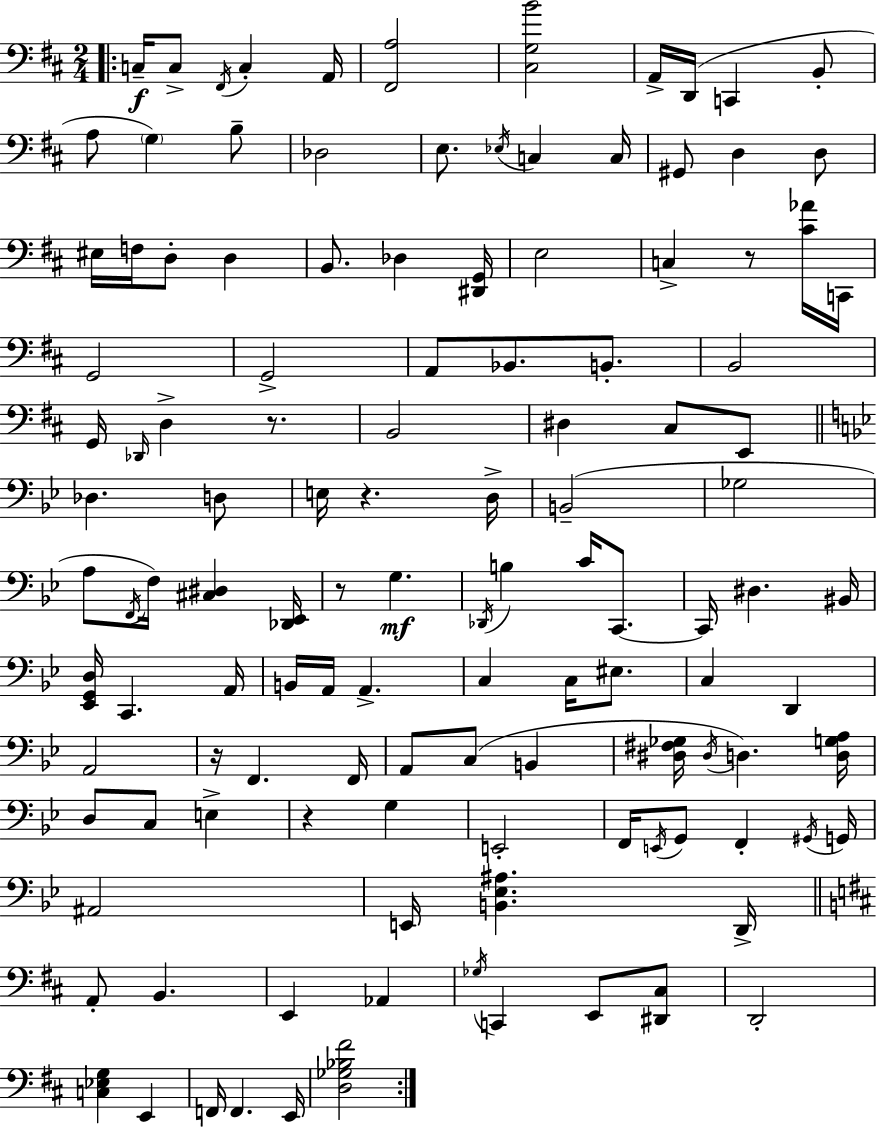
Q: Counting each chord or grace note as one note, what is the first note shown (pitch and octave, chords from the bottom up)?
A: C3